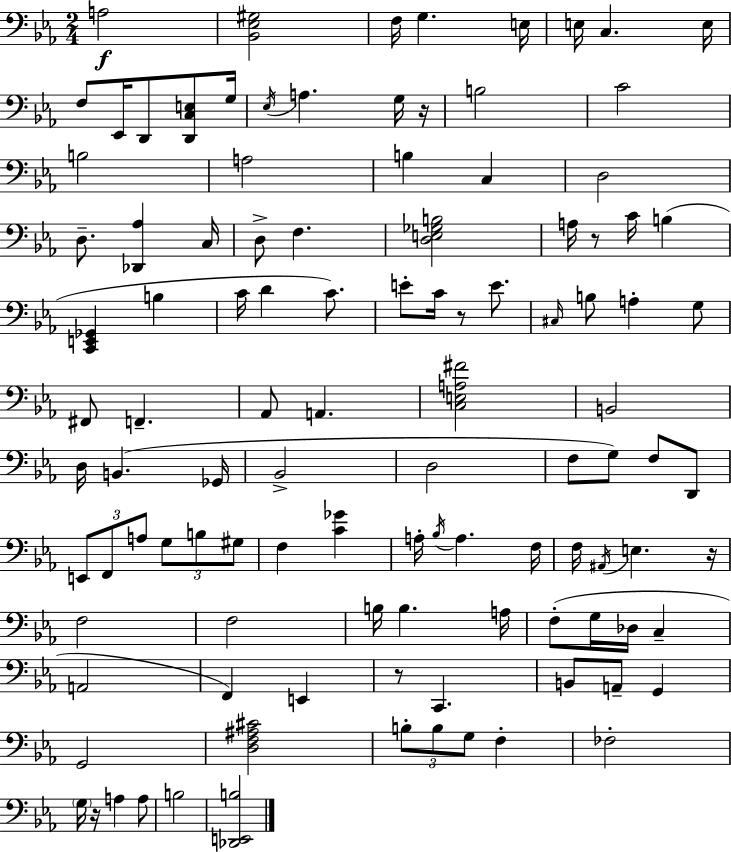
X:1
T:
M:2/4
L:1/8
K:Eb clef=bass
!f!=A,4 | [B,,E,^G,]4 | F,/2 G,3 =E,/2 | =E,/2 C,3 =E,/2 |
F, E,,/2 D,, [D,,C,=E,] G,/2 | {/E,/2} =A,3 G,/2 z/2 | =B,4 | C4 |
=B,4 | =A,4 | =B,2 C,2 | D,4 |
!tenuto!D,3/2 [_D,,A,]2 C,/2 | !accent!D, F,3 | [D,=E,_G,=B,]4 | =A,/2 z C/2 (=B,2 |
[C,,=E,,_G,,]2 =B,2 | C/2 D2 C3/2) | .=E C/2 z =E3/2 | {^C,/2} =B, .=A,2 G, |
^F,, !tenuto!=F,,3 | A,, =A,,3 | [C,=E,=A,^F]4 | =B,,4 |
D,/2 (=B,,3 _G,,/2 | !accent!B,,4 | D,4 | F, G,) F, D,, |
(3=E,, F,, =A, (3G, =B, ^G, | F,2 [C_G]2 | .=A,/2 {/B,/2} =A,3 F,/2 | F,/2 {/^A,,/2} =E,3 z/2 |
F,4 | F,4 | =B,/2 =B,3 =A,/2 | (.F, G,/2 _D,/2 !tenuto!C,2 |
=A,,4 | F,,2) =E,,2 | z C,,3 | =B,, !tenuto!=A,, G,,2 |
G,,4 | [D,F,^A,^C]4 | (3.=B, =B, G, .F,2 | ._F,4 |
G,/2 z/2 =A,2 =A, | =B,4 | [_D,,=E,,=B,]4 |]